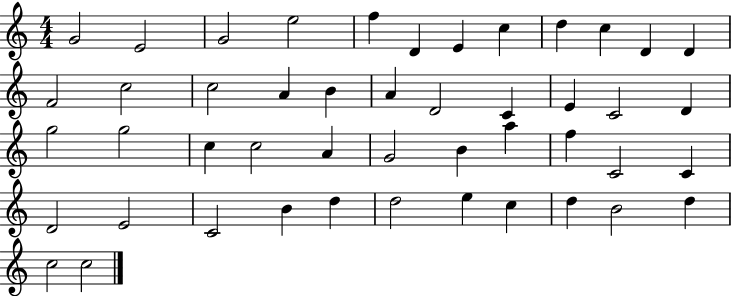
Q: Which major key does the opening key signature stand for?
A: C major